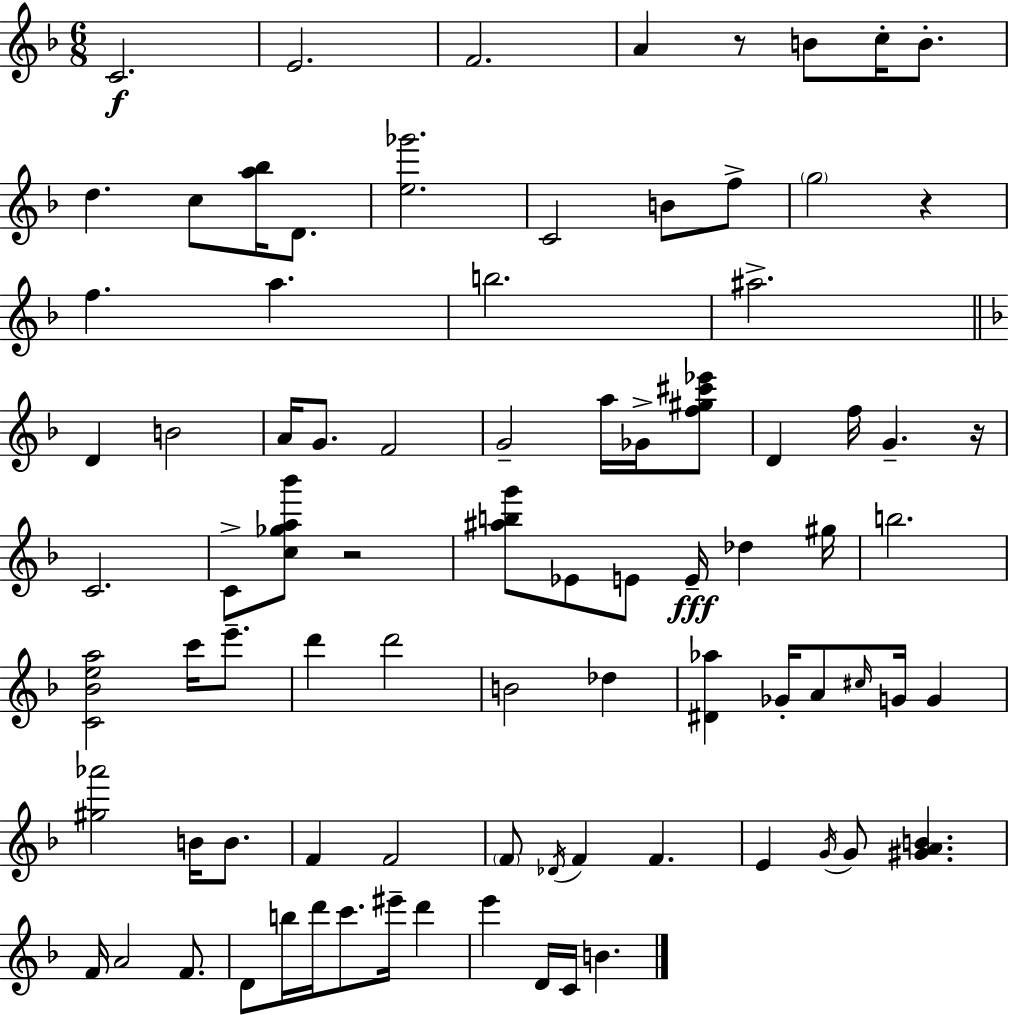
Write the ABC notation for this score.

X:1
T:
M:6/8
L:1/8
K:F
!f!C6 | E6 | F6 | A2 z =B .c/2 .=B3/2 |
d3 c [ab]/2 D3/2 | [e_g']6 | C4 =B !accent!f | g4 z2 |
f3 a3 | =b6 | !accent!^a6 ||
K:Dm
D2 =B4 | A/2 G3/2 F4 | !tenuto!G4 a/2 !accent!_G/2 [f^g^c'_e'] | D2 f/2 !tenuto!G3 z/2 |
C6 | !accent!C [c_gab'] z4 | [^a=bg'] _E =E !fff!!tenuto!=E/2 _d2 ^g/2 | =b6 |
[CBea]4 c'/2 !tenuto!e'3/2 | d'2 d'4 | =B4 _d2 | [^D_a]2 ._G/2 =A {^c/2} =G/2 =G2 |
[^g_a']4 =B/2 =B3/2 | F2 F4 | F {/_D/2} F2 F3 | E2 {/G/2} G [^GA=B]3 |
F/2 A4 F3/2 | D =b/2 d'/2 c'3/2 !tenuto!^e'/2 d'2 | e'2 D/2 C/2 =B3 |]